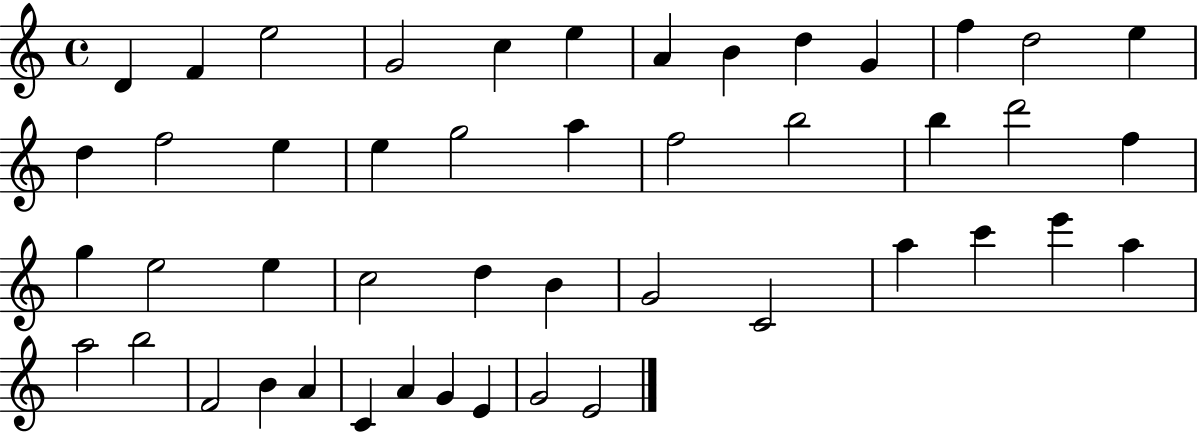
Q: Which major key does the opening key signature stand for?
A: C major